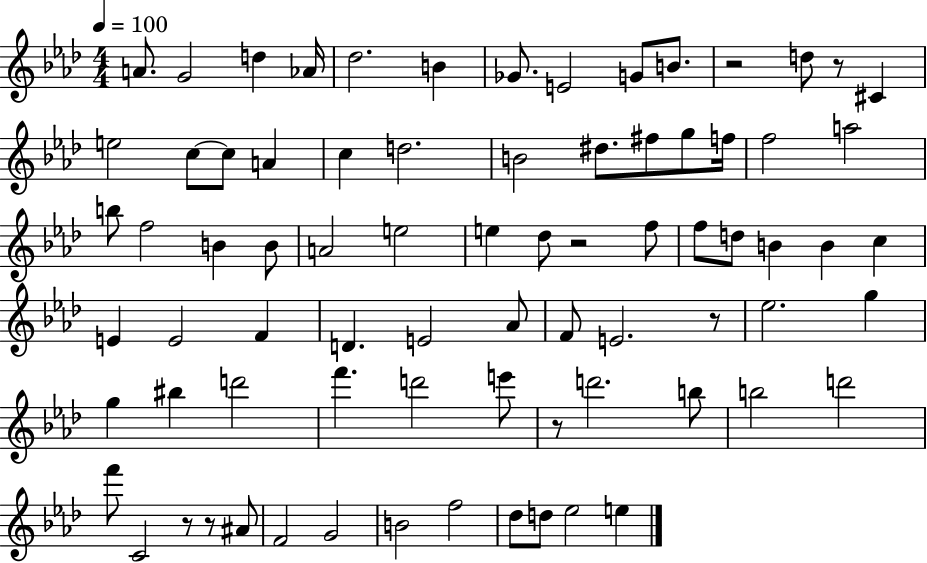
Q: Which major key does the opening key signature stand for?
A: Ab major